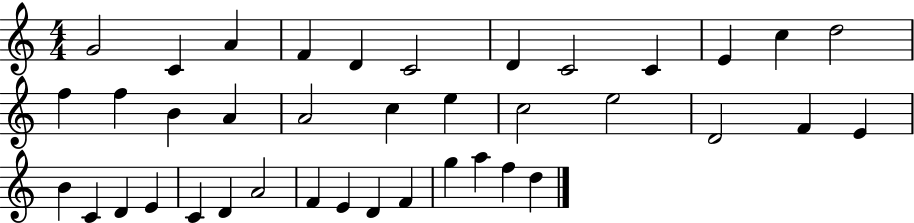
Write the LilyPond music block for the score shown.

{
  \clef treble
  \numericTimeSignature
  \time 4/4
  \key c \major
  g'2 c'4 a'4 | f'4 d'4 c'2 | d'4 c'2 c'4 | e'4 c''4 d''2 | \break f''4 f''4 b'4 a'4 | a'2 c''4 e''4 | c''2 e''2 | d'2 f'4 e'4 | \break b'4 c'4 d'4 e'4 | c'4 d'4 a'2 | f'4 e'4 d'4 f'4 | g''4 a''4 f''4 d''4 | \break \bar "|."
}